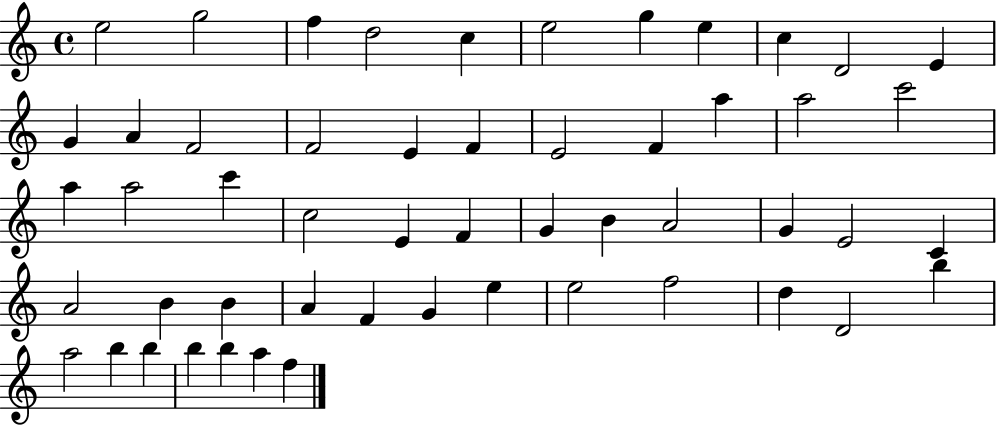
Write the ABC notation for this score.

X:1
T:
M:C
L:1/8
K:C
e4 g4 | f2 d4 c2 | e4 g2 e2 | c2 D4 E2 |
G2 A2 F4 | F4 E2 F2 | E4 F2 a2 | a4 c'4 |
a2 a4 c'2 | c4 E2 F2 | G2 B2 A4 | G2 E4 C2 |
A4 B2 B2 | A2 F2 G2 e2 | e4 f4 | d2 D4 b2 |
a4 b2 b2 | b2 b2 a2 f2 |]